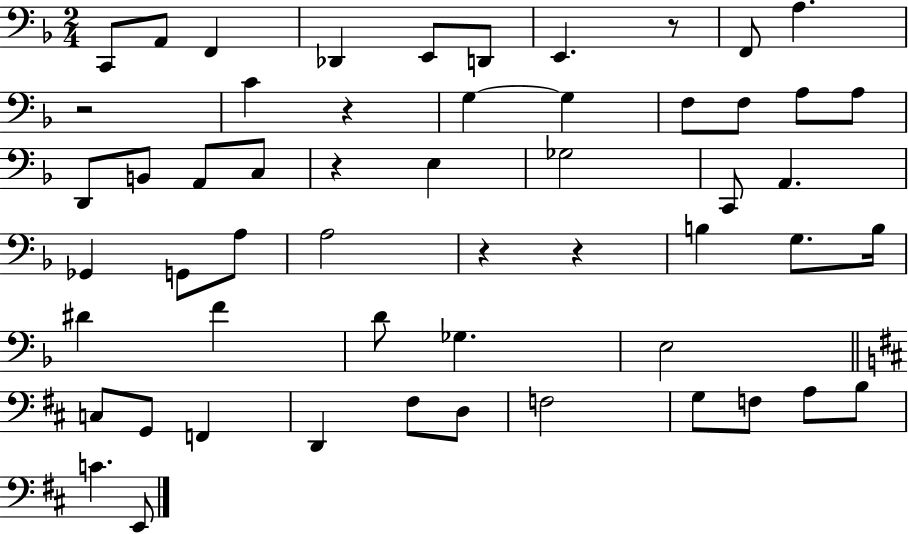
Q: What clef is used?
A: bass